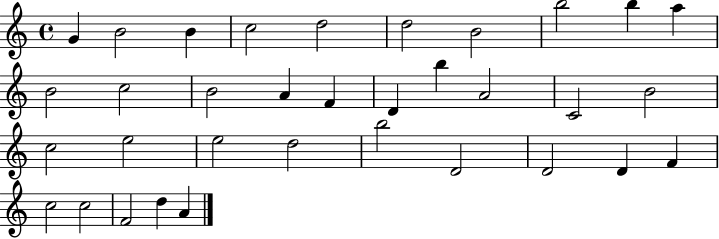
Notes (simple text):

G4/q B4/h B4/q C5/h D5/h D5/h B4/h B5/h B5/q A5/q B4/h C5/h B4/h A4/q F4/q D4/q B5/q A4/h C4/h B4/h C5/h E5/h E5/h D5/h B5/h D4/h D4/h D4/q F4/q C5/h C5/h F4/h D5/q A4/q